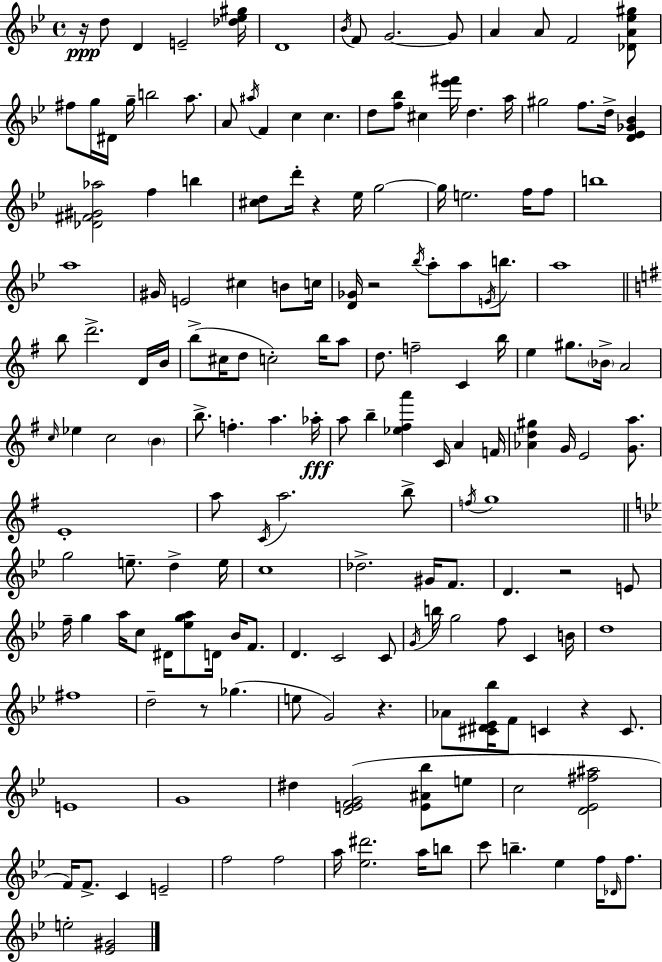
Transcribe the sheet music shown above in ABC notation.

X:1
T:
M:C
L:1/8
K:Bb
!ppp!z/2 d D2 !tenuto!=E4 [_d_e^g]/2 | D8 | {/B/2} F G6- G | A2 A F4 [_DAe^g] |
^f g/2 ^D/2 !tenuto!g/2 =b4 a3/2 | A {/^a/2} F2 c2 c3 | d [fb] ^c2 [e'^f']/2 d3 a/2 | ^g4 f3/2 !accent!d/2 [DE_GB]2 |
[_D^F^G_a]4 =f2 =b2 | [^cd] .d'/2 z2 e/2 g4- | g/2 =e6 f/2 f | =b8 |
a8 | ^G/2 =E4 ^c2 =B =c/2 | [D_G]/2 z4 {/b/2} .a a {/=E/2} =b3/2 | a8 ||
K:Em
b !accent!d'6 D/2 B/2 | (!accent!b ^c/2 d .=c4) b/2 a | d3/2 !tenuto!=f4 C2 b/2 | e2 ^g3/2 !accent!_B/2 A4 |
{c/2} _e2 c4 B2 | !accent!b3/2 .=f3 a3 !fff!._a/2 | a !tenuto!b2 [_efa']2 C/2 A2 =F/2 | [_Ad^g]2 =G/2 E4 [=G=a]3/2 |
.E8 | a {/C/2} a6 !accent!b | {/=f/2} g8 ||
K:Bb
g4 !tenuto!=e3/2 !accent!d2 =e/2 | c8 | !accent!_d6 ^G/2 F3/2 | D3 z4 =E |
!tenuto!f/2 g2 a/2 c ^D/2 [ega] =D/2 B/2 F3/2 | D3 C4 C | {/G/2} =b/2 g4 f C2 =B/2 | d8 |
^f8 | !tenuto!d4 z (_g3 | =e G4) z3 | _A [^C^DEb]/2 F =C2 z2 =C3/2 |
=E8 | G8 | ^d2 ([=D=EFG]4 [=E^Ab] =e | c4 [DE^f^a]4 |
F/2) !accent!F3/2 C2 !tenuto!=E4 | f4 f4 | a/2 [e^d']6 a/2 =b | c' !tenuto!=b3 e2 f/2 {_D/2} f3/2 |
.=e4 [_E^G]4 |]